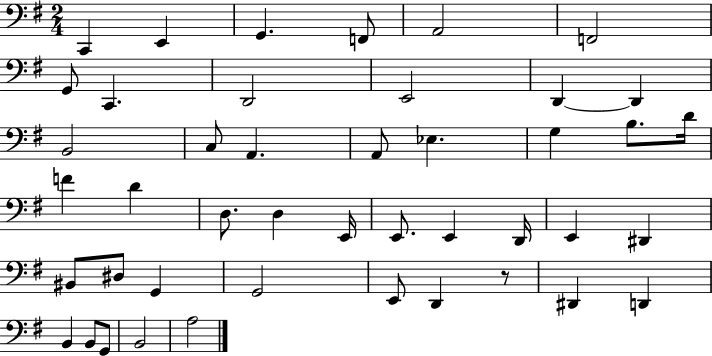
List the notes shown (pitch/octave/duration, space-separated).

C2/q E2/q G2/q. F2/e A2/h F2/h G2/e C2/q. D2/h E2/h D2/q D2/q B2/h C3/e A2/q. A2/e Eb3/q. G3/q B3/e. D4/s F4/q D4/q D3/e. D3/q E2/s E2/e. E2/q D2/s E2/q D#2/q B#2/e D#3/e G2/q G2/h E2/e D2/q R/e D#2/q D2/q B2/q B2/e G2/e B2/h A3/h